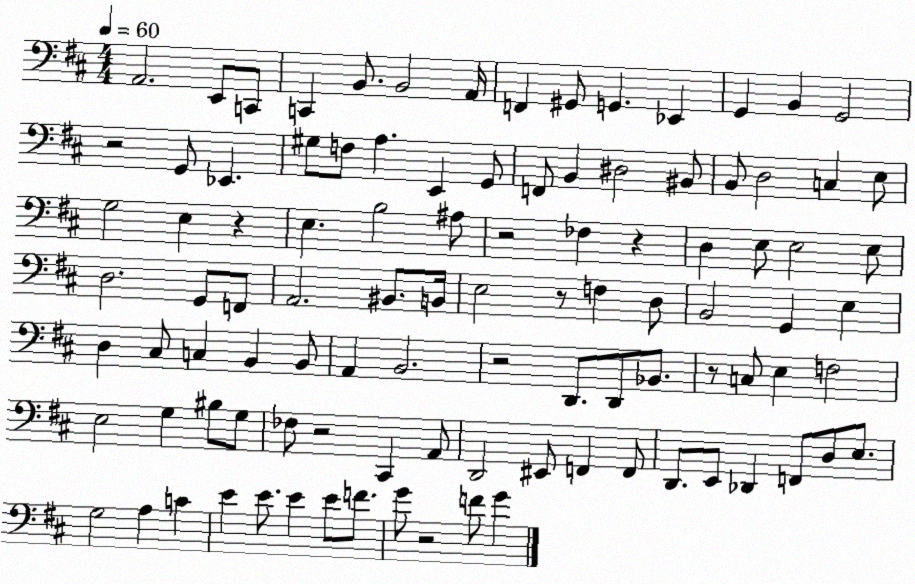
X:1
T:
M:4/4
L:1/8
Q:1/4=60
K:D clef=bass
A,,6 E,, =C,, | =C,,2 B,,3/2 B,,4 A,,/2 | =F,,2 ^G,, =G,,3 _E,,2 | G,,2 B,,2 G,,4 |
z4 G,, _E,,3 | ^G, =F, A,3 E,,2 =G,, | =F,, B,,2 ^D,4 ^B,, | B,, D,4 =C,2 E, |
G,4 E,2 z2 | E,3 B,4 ^A, | z4 _F,2 z2 | D,2 E, E,4 E, |
D,6 G,, =F,, | A,,6 ^B,,3/2 =B,,/2 | E,4 z =F,2 D, | B,,4 G,,2 E,2 |
D,2 C, =C,2 B,,2 B,, | A,,2 B,,6 | z4 D,,3/2 D,, _B,,3/2 | z =C, E,2 =F,4 |
E,4 G,2 ^B, G, | _F, z4 C,,2 A,, | D,,4 ^E,, =F,,2 =F,, | D,,3/2 E,, _D,,2 =F,, =D, E,3/2 |
G,4 A,2 =C2 | E2 E3/2 E2 E =F3/2 | G z4 =F G2 |]